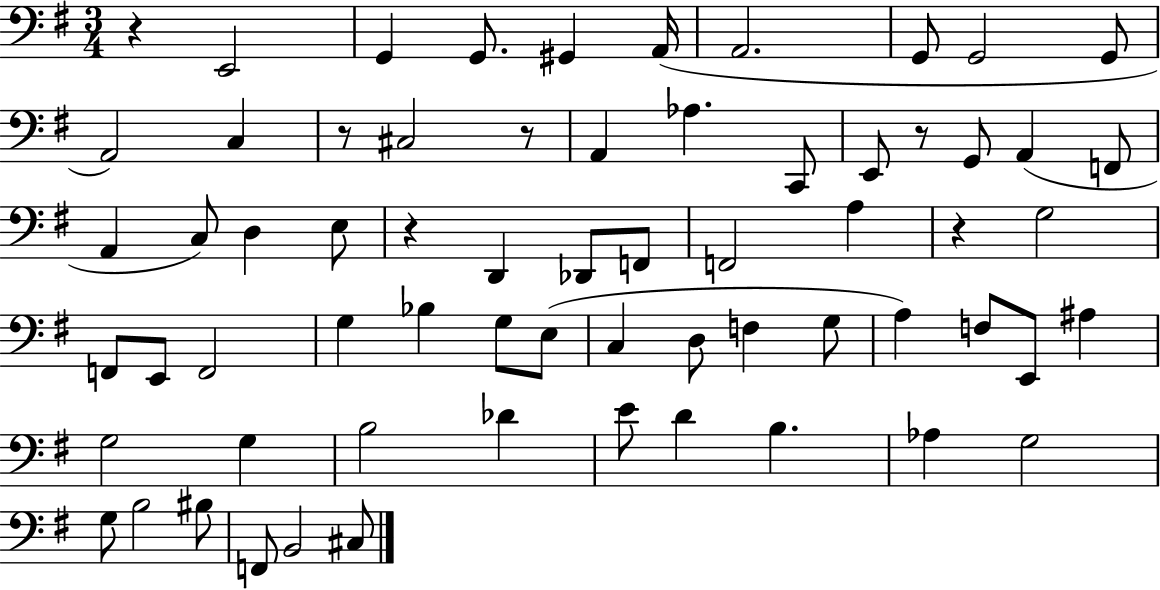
X:1
T:
M:3/4
L:1/8
K:G clef=bass
z2 E,,4 | G,,2 G,,3/2 ^G,,2 (A,,/2 | A,,6 | G,, G,,4 G,, |
A,,4) C,2 | z ^C,4 z | A,,2 _A,3 C,, | E,, z G,, (A,,2 =F,, |
A,,2 C,) D,2 E, | z2 D,,2 _D,, =F,, | =F,,4 A,2 | z2 G,4 |
=F,, E,, =F,,4 | G,2 _B,2 G, (E, | C,2 D, =F,2 G, | A,2) =F, E,, ^A,2 |
G,4 G,2 | B,4 _D2 | E D2 B,3 | _A,2 G,4 |
G, B,4 ^B, | =F,, B,,4 ^C, |]